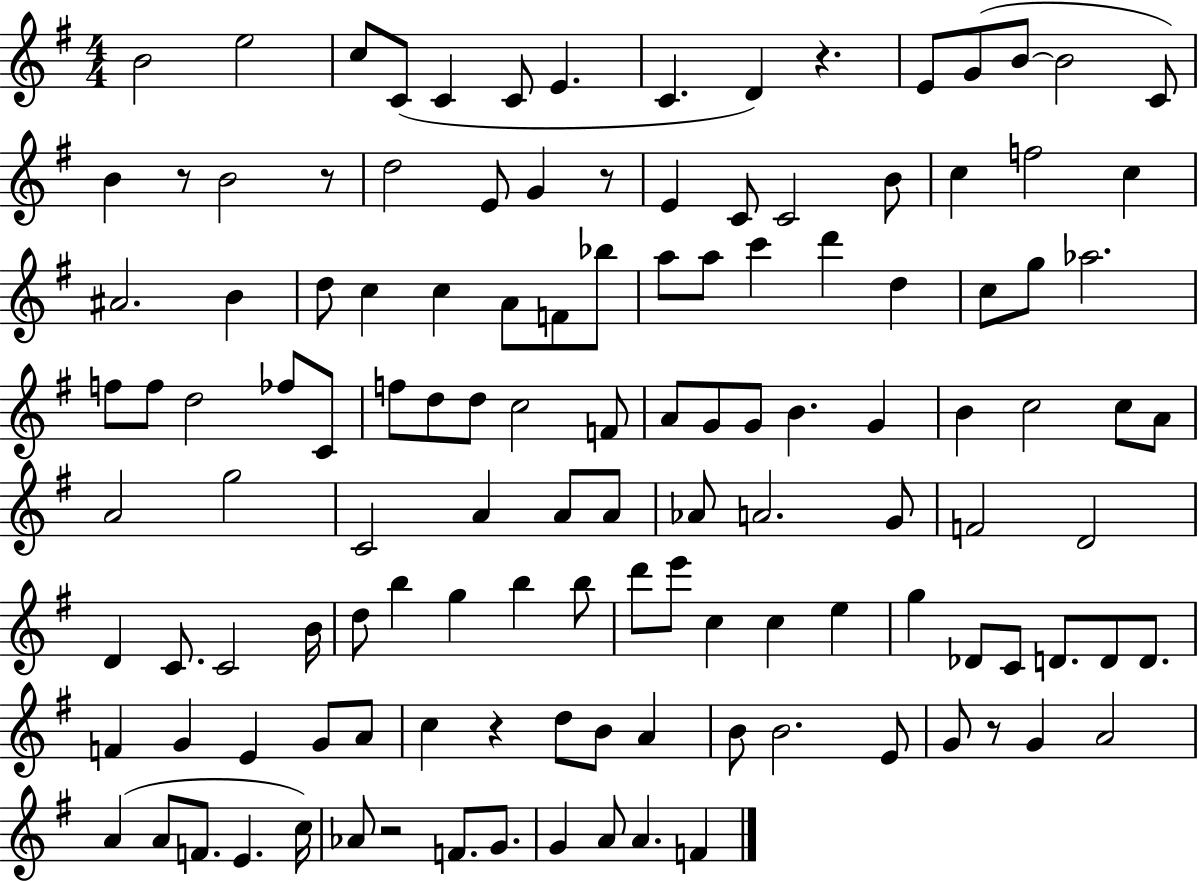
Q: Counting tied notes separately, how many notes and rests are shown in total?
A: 126